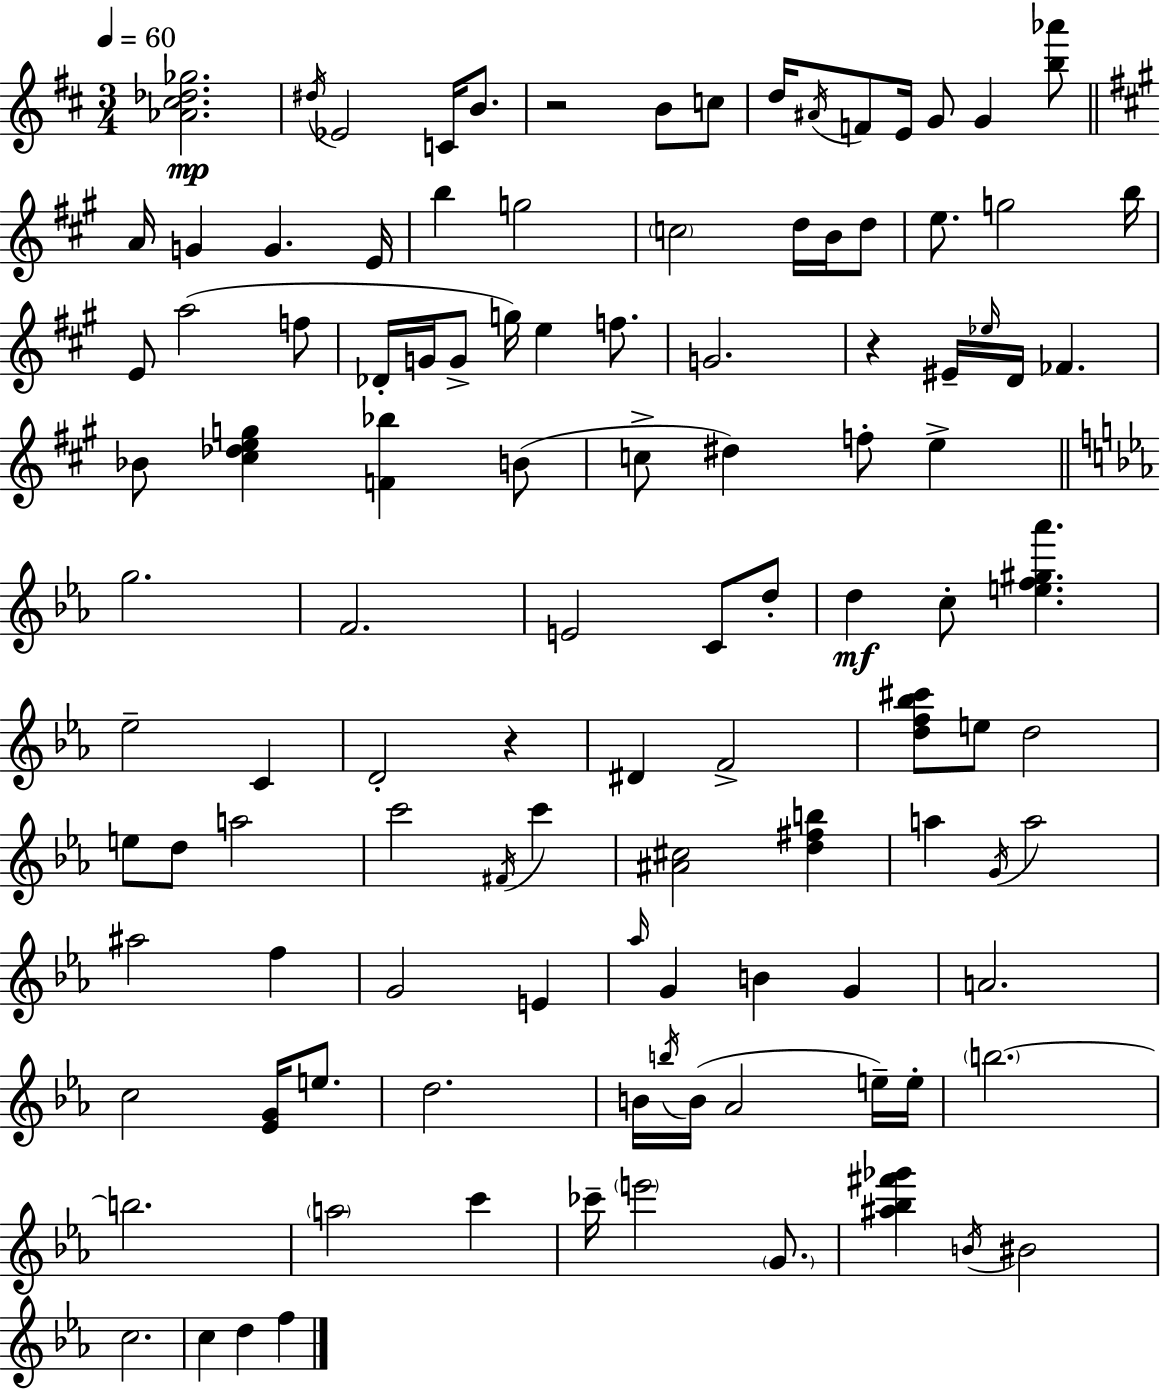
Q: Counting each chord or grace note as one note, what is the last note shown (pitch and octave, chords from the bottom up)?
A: F5